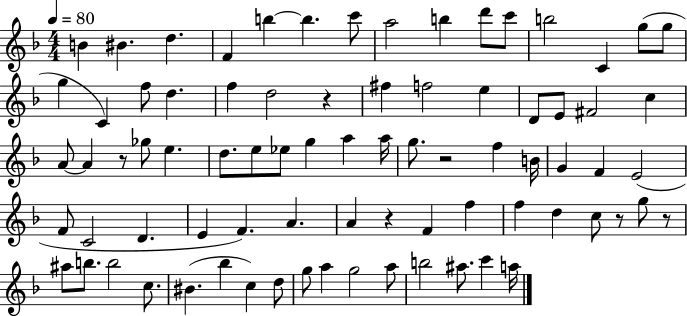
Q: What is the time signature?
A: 4/4